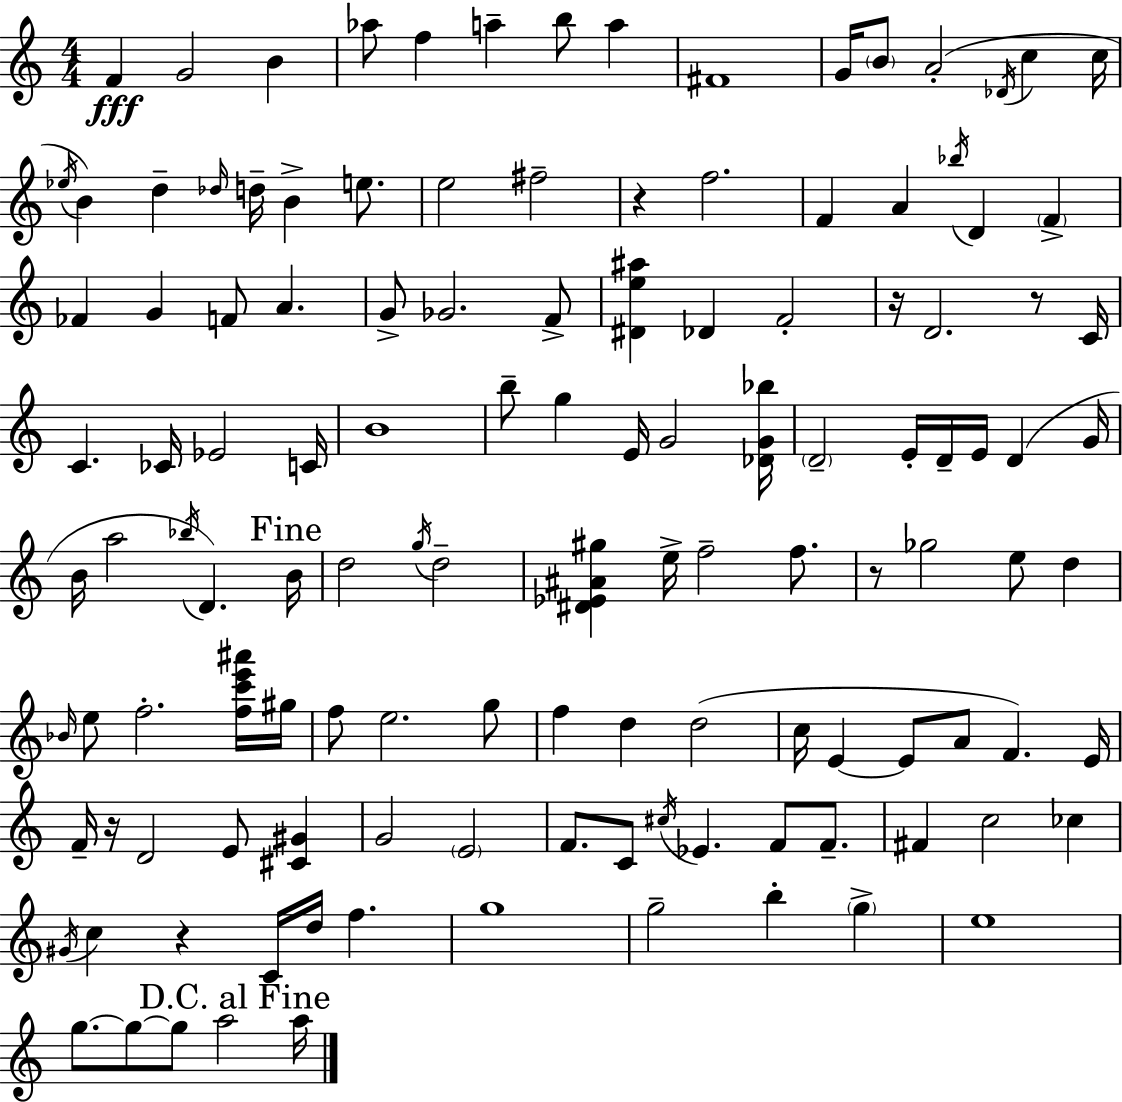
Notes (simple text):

F4/q G4/h B4/q Ab5/e F5/q A5/q B5/e A5/q F#4/w G4/s B4/e A4/h {Db4/s} C5/q C5/s {Eb5/s} B4/q D5/q {Db5/s} D5/s B4/q E5/e. E5/h F#5/h R/q F5/h. F4/q A4/q {Bb5/s} D4/q F4/q Fb4/q G4/q F4/e A4/q. G4/e Gb4/h. F4/e [D#4,E5,A#5]/q Db4/q F4/h R/s D4/h. R/e C4/s C4/q. Cb4/s Eb4/h C4/s B4/w B5/e G5/q E4/s G4/h [Db4,G4,Bb5]/s D4/h E4/s D4/s E4/s D4/q G4/s B4/s A5/h {Bb5/s} D4/q. B4/s D5/h {G5/s} D5/h [D#4,Eb4,A#4,G#5]/q E5/s F5/h F5/e. R/e Gb5/h E5/e D5/q {Bb4/s} E5/e F5/h. [F5,C6,E6,A#6]/s G#5/s F5/e E5/h. G5/e F5/q D5/q D5/h C5/s E4/q E4/e A4/e F4/q. E4/s F4/s R/s D4/h E4/e [C#4,G#4]/q G4/h E4/h F4/e. C4/e {C#5/s} Eb4/q. F4/e F4/e. F#4/q C5/h Cb5/q {G#4/s} C5/q R/q C4/s D5/s F5/q. G5/w G5/h B5/q G5/q E5/w G5/e. G5/e G5/e A5/h A5/s